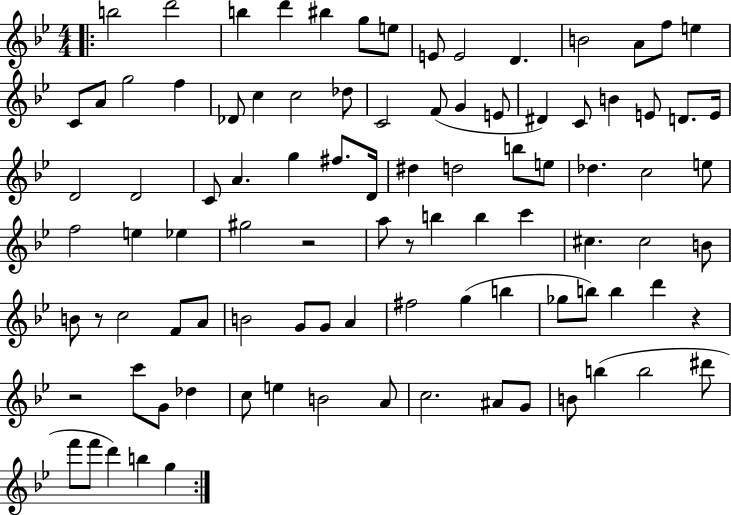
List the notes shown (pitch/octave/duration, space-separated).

B5/h D6/h B5/q D6/q B#5/q G5/e E5/e E4/e E4/h D4/q. B4/h A4/e F5/e E5/q C4/e A4/e G5/h F5/q Db4/e C5/q C5/h Db5/e C4/h F4/e G4/q E4/e D#4/q C4/e B4/q E4/e D4/e. E4/s D4/h D4/h C4/e A4/q. G5/q F#5/e. D4/s D#5/q D5/h B5/e E5/e Db5/q. C5/h E5/e F5/h E5/q Eb5/q G#5/h R/h A5/e R/e B5/q B5/q C6/q C#5/q. C#5/h B4/e B4/e R/e C5/h F4/e A4/e B4/h G4/e G4/e A4/q F#5/h G5/q B5/q Gb5/e B5/e B5/q D6/q R/q R/h C6/e G4/e Db5/q C5/e E5/q B4/h A4/e C5/h. A#4/e G4/e B4/e B5/q B5/h D#6/e F6/e F6/e D6/q B5/q G5/q